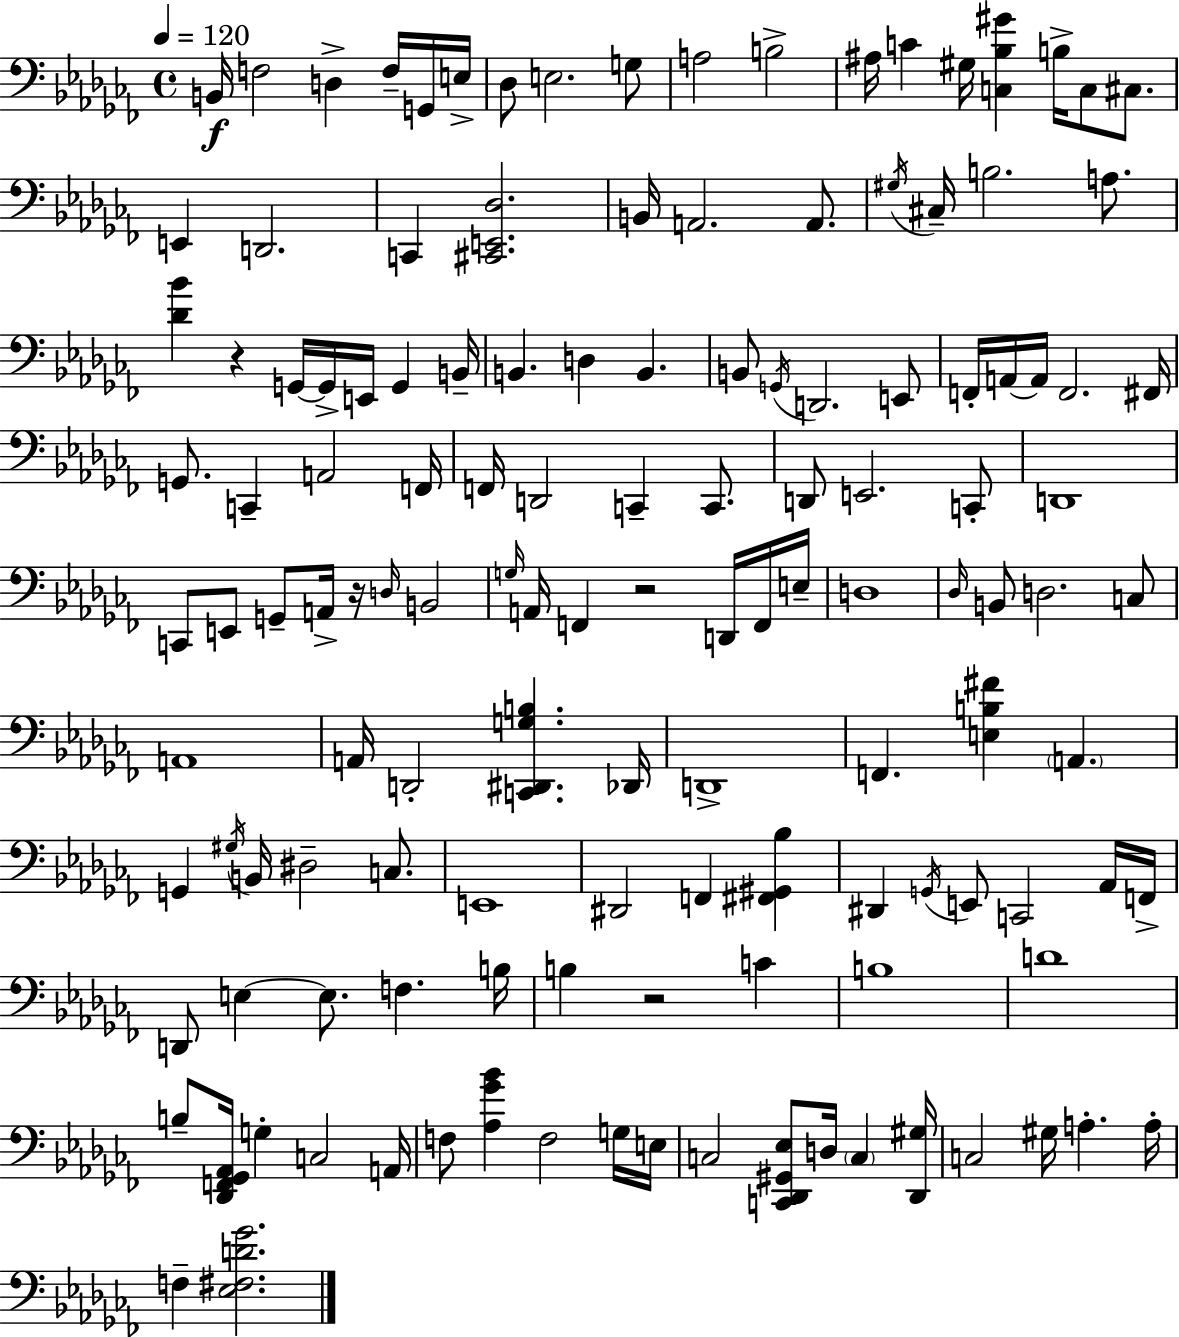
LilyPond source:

{
  \clef bass
  \time 4/4
  \defaultTimeSignature
  \key aes \minor
  \tempo 4 = 120
  b,16\f f2 d4-> f16-- g,16 e16-> | des8 e2. g8 | a2 b2-> | ais16 c'4 gis16 <c bes gis'>4 b16-> c8 cis8. | \break e,4 d,2. | c,4 <cis, e, des>2. | b,16 a,2. a,8. | \acciaccatura { gis16 } cis16-- b2. a8. | \break <des' bes'>4 r4 g,16~ g,16-> e,16 g,4 b,16-- | b,4. d4 b,4. | b,8 \acciaccatura { g,16 } d,2. e,8 | f,16-. a,16~ a,16 f,2. fis,16 | \break g,8. c,4-- a,2 f,16 | f,16 d,2 c,4-- c,8. | d,8 e,2. c,8-. | d,1 | \break c,8 e,8 g,8-- a,16-> r16 \grace { d16 } b,2 | \grace { g16 } a,16 f,4 r2 d,16 f,16 e16-- | d1 | \grace { des16 } b,8 d2. c8 | \break a,1 | a,16 d,2-. <c, dis, g b>4. des,16 | d,1-> | f,4. <e b fis'>4 \parenthesize a,4. | \break g,4 \acciaccatura { gis16 } b,16 dis2-- c8. | e,1 | dis,2 f,4 <fis, gis, bes>4 | dis,4 \acciaccatura { g,16 } e,8 c,2 aes,16 f,16-> | \break d,8 e4~ e8. f4. b16 | b4 r2 c'4 | b1 | d'1 | \break b8-- <des, f, ges, aes,>16 g4-. c2 a,16 | f8 <aes ges' bes'>4 f2 g16 e16 | c2 <c, des, gis, ees>8 d16 \parenthesize c4 <des, gis>16 | c2 gis16 a4.-. a16-. | \break f4-- <ees fis d' ges'>2. | \bar "|."
}